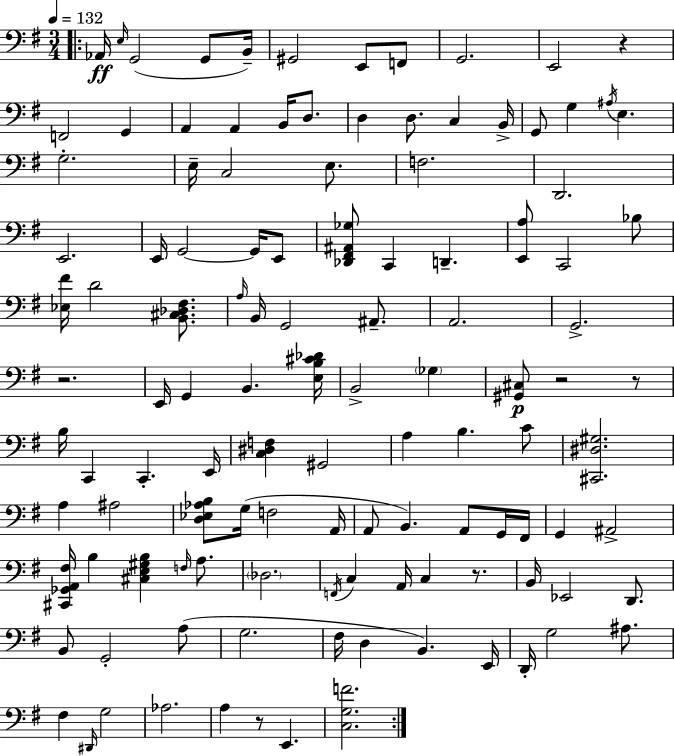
Ab2/s {E3/s} G2/h G2/e B2/s G#2/h E2/e F2/e G2/h. E2/h R/q F2/h G2/q A2/q A2/q B2/s D3/e. D3/q D3/e. C3/q B2/s G2/e G3/q {A#3/s} E3/q. G3/h. E3/s C3/h E3/e. F3/h. D2/h. E2/h. E2/s G2/h G2/s E2/e [Db2,F#2,A#2,Gb3]/e C2/q D2/q. [E2,A3]/e C2/h Bb3/e [Eb3,F#4]/s D4/h [B2,C#3,Db3,F#3]/e. {A3/s} B2/s G2/h A#2/e. A2/h. G2/h. R/h. E2/s G2/q B2/q. [E3,B3,C#4,Db4]/s B2/h Gb3/q [G#2,C#3]/e R/h R/e B3/s C2/q C2/q. E2/s [C3,D#3,F3]/q G#2/h A3/q B3/q. C4/e [C#2,D#3,G#3]/h. A3/q A#3/h [D3,Eb3,Ab3,B3]/e G3/s F3/h A2/s A2/e B2/q. A2/e G2/s F#2/s G2/q A#2/h [C#2,Gb2,A2,F#3]/s B3/q [C#3,E3,G#3,B3]/q {F3/s} A3/e. Db3/h. {F2/s} C3/q A2/s C3/q R/e. B2/s Eb2/h D2/e. B2/e G2/h A3/e G3/h. F#3/s D3/q B2/q. E2/s D2/s G3/h A#3/e. F#3/q {D#2/s} G3/h Ab3/h. A3/q R/e E2/q. [C3,G3,F4]/h.